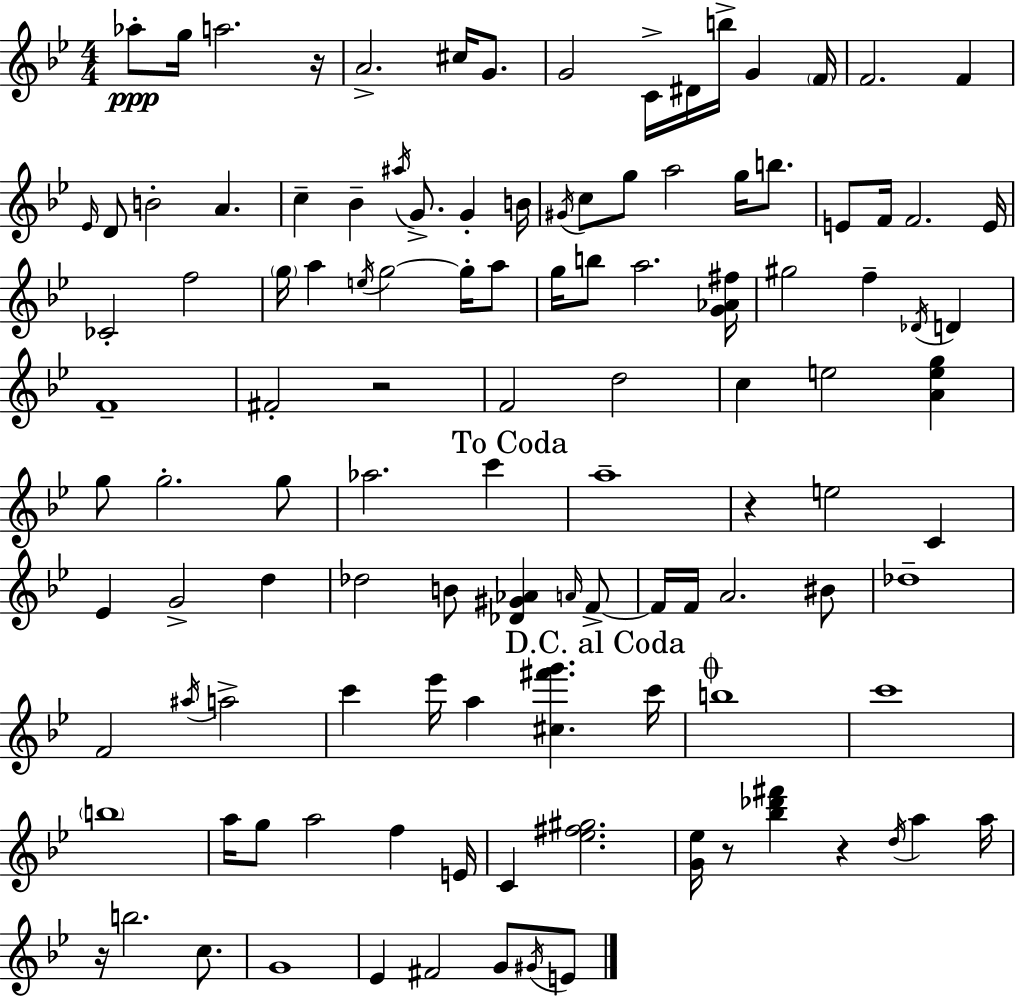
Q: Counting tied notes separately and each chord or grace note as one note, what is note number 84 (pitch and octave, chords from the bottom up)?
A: A5